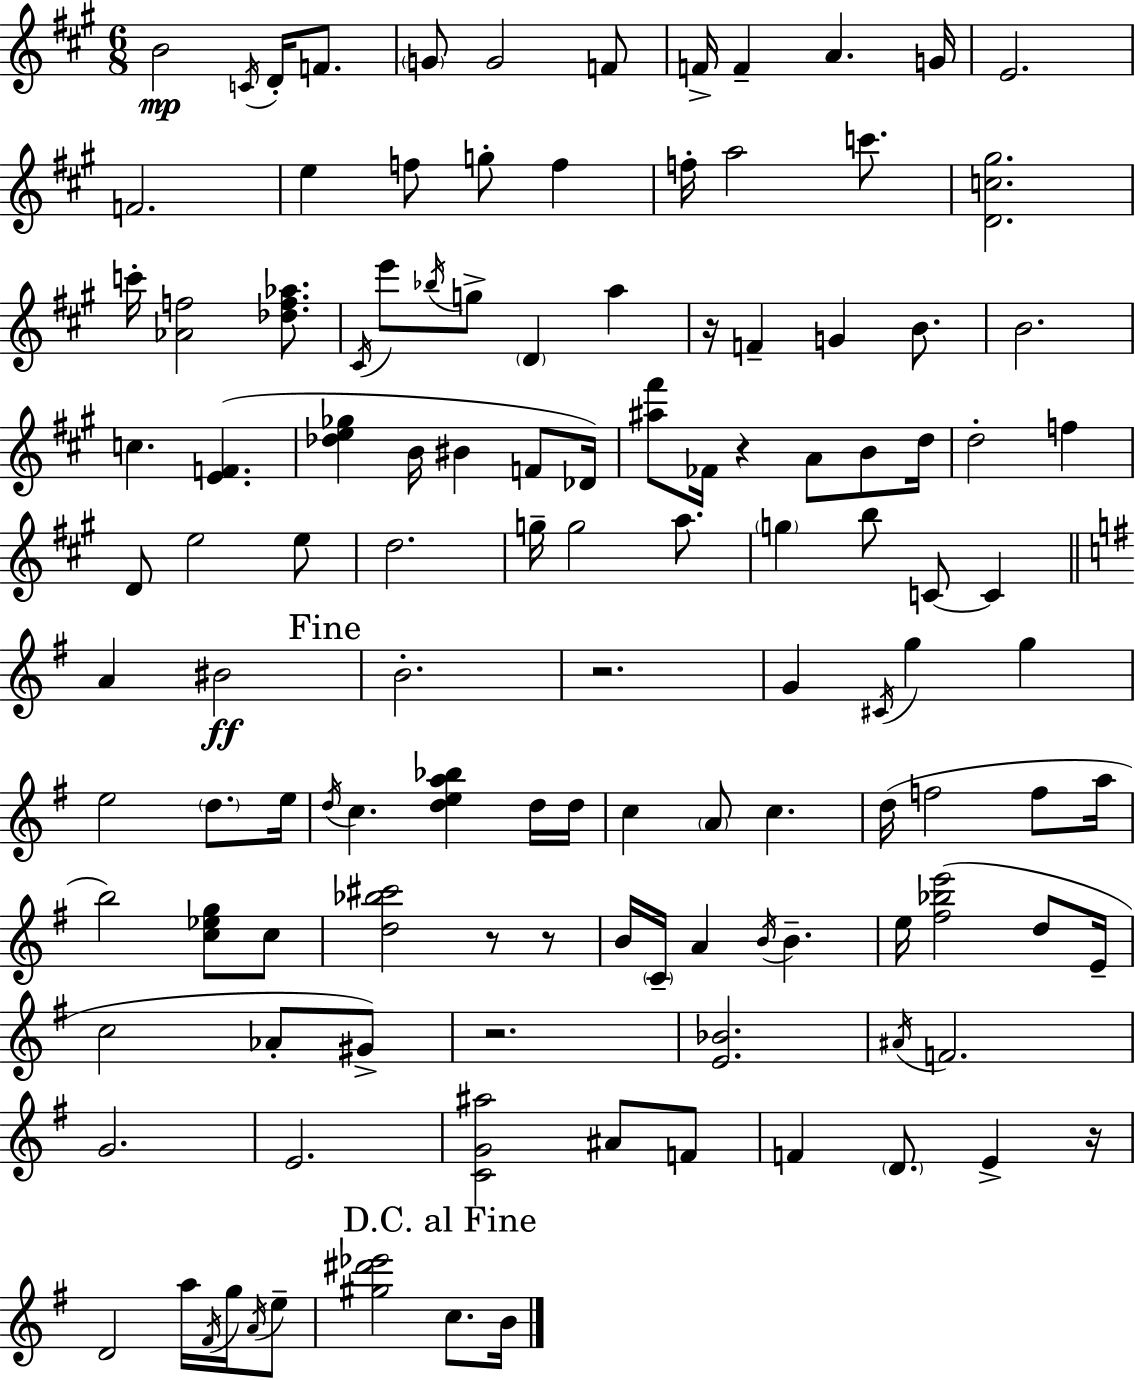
X:1
T:
M:6/8
L:1/8
K:A
!mp!B4 {/=C/2} .D/2 =F3/2 | =G =G4 =F | !accent!=F/2 !tenuto!=F2 A3 =G/2 | E6 |
=F6 | e2 =f .=g =f2 | .=f/2 a4 =c'3/2 | [D=cg]6 |
.=c'/2 [_A=f]4 [_d=f_a]3/2 | {/C/2} e' {/_b/2} !accent!=g D2 a2 | z/2 !tenuto!=F2 =G2 B3/2 | B6 |
=c3 ([E=F]3 | [_de_g]2 B/2 ^B2 =F _D/2) | [^af'] _F/2 z2 =A B d/2 | .d4 =f2 |
D e4 e | d6 | !tenuto!=g/2 =g4 a3/2 | =g2 b =C- =C2 ||
K:G
A2 !ff!^B4 "^Fine"| .B6 | z6 | G2 {/^C/2} g2 g2 |
e4 d3/2 e/2 | {/d/2} c3 [dea_b]2 d/2 d/2 | c2 A c3 | (d/2 =f4 =f a/2 |
b4) [c_eg] c | [d_b^c']4 z z | B/2 !tenuto!C/2 A2 {/B/2} !tenuto!B3 | e/2 ([f_be']4 d !tenuto!E/2 |
c4 ._A !accent!^G) | z6 | [E_B]6 | {/^A/2} =F6 |
G6 | E6 | [CG^a]4 ^A =F | =F2 D3/2 !accent!E2 z/2 |
D4 a/2 {/F/2} g/2 {/A/2} !tenuto!e | [^g^d'_e']4 c3/2 B/2 "^D.C. al Fine"|]